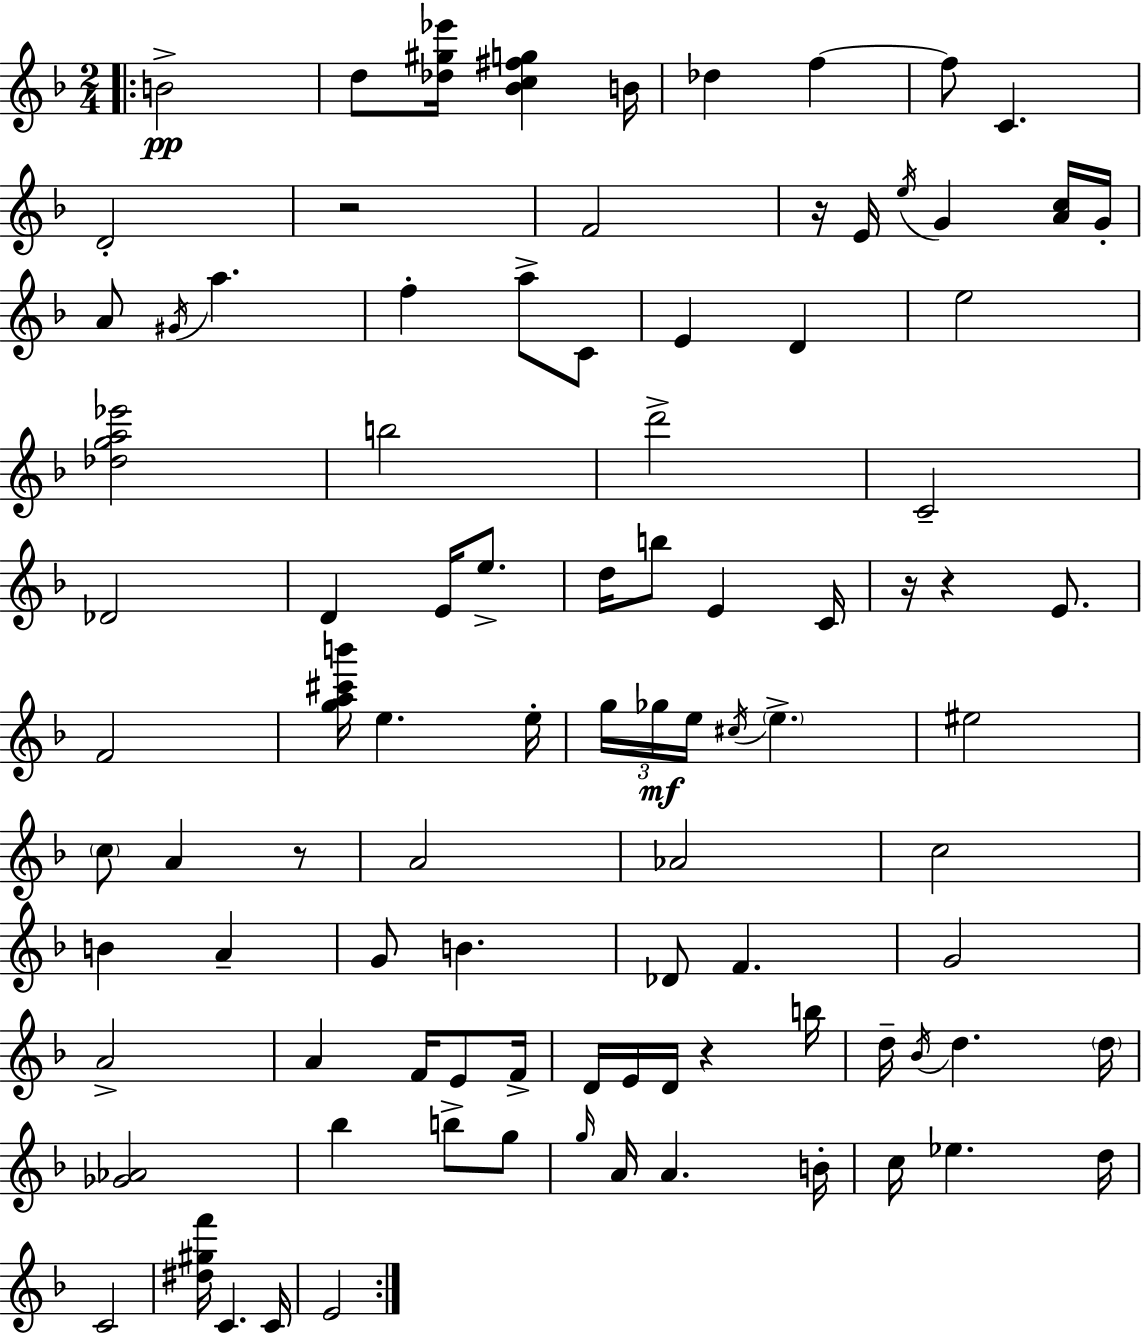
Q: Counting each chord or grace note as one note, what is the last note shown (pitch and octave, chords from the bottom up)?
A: E4